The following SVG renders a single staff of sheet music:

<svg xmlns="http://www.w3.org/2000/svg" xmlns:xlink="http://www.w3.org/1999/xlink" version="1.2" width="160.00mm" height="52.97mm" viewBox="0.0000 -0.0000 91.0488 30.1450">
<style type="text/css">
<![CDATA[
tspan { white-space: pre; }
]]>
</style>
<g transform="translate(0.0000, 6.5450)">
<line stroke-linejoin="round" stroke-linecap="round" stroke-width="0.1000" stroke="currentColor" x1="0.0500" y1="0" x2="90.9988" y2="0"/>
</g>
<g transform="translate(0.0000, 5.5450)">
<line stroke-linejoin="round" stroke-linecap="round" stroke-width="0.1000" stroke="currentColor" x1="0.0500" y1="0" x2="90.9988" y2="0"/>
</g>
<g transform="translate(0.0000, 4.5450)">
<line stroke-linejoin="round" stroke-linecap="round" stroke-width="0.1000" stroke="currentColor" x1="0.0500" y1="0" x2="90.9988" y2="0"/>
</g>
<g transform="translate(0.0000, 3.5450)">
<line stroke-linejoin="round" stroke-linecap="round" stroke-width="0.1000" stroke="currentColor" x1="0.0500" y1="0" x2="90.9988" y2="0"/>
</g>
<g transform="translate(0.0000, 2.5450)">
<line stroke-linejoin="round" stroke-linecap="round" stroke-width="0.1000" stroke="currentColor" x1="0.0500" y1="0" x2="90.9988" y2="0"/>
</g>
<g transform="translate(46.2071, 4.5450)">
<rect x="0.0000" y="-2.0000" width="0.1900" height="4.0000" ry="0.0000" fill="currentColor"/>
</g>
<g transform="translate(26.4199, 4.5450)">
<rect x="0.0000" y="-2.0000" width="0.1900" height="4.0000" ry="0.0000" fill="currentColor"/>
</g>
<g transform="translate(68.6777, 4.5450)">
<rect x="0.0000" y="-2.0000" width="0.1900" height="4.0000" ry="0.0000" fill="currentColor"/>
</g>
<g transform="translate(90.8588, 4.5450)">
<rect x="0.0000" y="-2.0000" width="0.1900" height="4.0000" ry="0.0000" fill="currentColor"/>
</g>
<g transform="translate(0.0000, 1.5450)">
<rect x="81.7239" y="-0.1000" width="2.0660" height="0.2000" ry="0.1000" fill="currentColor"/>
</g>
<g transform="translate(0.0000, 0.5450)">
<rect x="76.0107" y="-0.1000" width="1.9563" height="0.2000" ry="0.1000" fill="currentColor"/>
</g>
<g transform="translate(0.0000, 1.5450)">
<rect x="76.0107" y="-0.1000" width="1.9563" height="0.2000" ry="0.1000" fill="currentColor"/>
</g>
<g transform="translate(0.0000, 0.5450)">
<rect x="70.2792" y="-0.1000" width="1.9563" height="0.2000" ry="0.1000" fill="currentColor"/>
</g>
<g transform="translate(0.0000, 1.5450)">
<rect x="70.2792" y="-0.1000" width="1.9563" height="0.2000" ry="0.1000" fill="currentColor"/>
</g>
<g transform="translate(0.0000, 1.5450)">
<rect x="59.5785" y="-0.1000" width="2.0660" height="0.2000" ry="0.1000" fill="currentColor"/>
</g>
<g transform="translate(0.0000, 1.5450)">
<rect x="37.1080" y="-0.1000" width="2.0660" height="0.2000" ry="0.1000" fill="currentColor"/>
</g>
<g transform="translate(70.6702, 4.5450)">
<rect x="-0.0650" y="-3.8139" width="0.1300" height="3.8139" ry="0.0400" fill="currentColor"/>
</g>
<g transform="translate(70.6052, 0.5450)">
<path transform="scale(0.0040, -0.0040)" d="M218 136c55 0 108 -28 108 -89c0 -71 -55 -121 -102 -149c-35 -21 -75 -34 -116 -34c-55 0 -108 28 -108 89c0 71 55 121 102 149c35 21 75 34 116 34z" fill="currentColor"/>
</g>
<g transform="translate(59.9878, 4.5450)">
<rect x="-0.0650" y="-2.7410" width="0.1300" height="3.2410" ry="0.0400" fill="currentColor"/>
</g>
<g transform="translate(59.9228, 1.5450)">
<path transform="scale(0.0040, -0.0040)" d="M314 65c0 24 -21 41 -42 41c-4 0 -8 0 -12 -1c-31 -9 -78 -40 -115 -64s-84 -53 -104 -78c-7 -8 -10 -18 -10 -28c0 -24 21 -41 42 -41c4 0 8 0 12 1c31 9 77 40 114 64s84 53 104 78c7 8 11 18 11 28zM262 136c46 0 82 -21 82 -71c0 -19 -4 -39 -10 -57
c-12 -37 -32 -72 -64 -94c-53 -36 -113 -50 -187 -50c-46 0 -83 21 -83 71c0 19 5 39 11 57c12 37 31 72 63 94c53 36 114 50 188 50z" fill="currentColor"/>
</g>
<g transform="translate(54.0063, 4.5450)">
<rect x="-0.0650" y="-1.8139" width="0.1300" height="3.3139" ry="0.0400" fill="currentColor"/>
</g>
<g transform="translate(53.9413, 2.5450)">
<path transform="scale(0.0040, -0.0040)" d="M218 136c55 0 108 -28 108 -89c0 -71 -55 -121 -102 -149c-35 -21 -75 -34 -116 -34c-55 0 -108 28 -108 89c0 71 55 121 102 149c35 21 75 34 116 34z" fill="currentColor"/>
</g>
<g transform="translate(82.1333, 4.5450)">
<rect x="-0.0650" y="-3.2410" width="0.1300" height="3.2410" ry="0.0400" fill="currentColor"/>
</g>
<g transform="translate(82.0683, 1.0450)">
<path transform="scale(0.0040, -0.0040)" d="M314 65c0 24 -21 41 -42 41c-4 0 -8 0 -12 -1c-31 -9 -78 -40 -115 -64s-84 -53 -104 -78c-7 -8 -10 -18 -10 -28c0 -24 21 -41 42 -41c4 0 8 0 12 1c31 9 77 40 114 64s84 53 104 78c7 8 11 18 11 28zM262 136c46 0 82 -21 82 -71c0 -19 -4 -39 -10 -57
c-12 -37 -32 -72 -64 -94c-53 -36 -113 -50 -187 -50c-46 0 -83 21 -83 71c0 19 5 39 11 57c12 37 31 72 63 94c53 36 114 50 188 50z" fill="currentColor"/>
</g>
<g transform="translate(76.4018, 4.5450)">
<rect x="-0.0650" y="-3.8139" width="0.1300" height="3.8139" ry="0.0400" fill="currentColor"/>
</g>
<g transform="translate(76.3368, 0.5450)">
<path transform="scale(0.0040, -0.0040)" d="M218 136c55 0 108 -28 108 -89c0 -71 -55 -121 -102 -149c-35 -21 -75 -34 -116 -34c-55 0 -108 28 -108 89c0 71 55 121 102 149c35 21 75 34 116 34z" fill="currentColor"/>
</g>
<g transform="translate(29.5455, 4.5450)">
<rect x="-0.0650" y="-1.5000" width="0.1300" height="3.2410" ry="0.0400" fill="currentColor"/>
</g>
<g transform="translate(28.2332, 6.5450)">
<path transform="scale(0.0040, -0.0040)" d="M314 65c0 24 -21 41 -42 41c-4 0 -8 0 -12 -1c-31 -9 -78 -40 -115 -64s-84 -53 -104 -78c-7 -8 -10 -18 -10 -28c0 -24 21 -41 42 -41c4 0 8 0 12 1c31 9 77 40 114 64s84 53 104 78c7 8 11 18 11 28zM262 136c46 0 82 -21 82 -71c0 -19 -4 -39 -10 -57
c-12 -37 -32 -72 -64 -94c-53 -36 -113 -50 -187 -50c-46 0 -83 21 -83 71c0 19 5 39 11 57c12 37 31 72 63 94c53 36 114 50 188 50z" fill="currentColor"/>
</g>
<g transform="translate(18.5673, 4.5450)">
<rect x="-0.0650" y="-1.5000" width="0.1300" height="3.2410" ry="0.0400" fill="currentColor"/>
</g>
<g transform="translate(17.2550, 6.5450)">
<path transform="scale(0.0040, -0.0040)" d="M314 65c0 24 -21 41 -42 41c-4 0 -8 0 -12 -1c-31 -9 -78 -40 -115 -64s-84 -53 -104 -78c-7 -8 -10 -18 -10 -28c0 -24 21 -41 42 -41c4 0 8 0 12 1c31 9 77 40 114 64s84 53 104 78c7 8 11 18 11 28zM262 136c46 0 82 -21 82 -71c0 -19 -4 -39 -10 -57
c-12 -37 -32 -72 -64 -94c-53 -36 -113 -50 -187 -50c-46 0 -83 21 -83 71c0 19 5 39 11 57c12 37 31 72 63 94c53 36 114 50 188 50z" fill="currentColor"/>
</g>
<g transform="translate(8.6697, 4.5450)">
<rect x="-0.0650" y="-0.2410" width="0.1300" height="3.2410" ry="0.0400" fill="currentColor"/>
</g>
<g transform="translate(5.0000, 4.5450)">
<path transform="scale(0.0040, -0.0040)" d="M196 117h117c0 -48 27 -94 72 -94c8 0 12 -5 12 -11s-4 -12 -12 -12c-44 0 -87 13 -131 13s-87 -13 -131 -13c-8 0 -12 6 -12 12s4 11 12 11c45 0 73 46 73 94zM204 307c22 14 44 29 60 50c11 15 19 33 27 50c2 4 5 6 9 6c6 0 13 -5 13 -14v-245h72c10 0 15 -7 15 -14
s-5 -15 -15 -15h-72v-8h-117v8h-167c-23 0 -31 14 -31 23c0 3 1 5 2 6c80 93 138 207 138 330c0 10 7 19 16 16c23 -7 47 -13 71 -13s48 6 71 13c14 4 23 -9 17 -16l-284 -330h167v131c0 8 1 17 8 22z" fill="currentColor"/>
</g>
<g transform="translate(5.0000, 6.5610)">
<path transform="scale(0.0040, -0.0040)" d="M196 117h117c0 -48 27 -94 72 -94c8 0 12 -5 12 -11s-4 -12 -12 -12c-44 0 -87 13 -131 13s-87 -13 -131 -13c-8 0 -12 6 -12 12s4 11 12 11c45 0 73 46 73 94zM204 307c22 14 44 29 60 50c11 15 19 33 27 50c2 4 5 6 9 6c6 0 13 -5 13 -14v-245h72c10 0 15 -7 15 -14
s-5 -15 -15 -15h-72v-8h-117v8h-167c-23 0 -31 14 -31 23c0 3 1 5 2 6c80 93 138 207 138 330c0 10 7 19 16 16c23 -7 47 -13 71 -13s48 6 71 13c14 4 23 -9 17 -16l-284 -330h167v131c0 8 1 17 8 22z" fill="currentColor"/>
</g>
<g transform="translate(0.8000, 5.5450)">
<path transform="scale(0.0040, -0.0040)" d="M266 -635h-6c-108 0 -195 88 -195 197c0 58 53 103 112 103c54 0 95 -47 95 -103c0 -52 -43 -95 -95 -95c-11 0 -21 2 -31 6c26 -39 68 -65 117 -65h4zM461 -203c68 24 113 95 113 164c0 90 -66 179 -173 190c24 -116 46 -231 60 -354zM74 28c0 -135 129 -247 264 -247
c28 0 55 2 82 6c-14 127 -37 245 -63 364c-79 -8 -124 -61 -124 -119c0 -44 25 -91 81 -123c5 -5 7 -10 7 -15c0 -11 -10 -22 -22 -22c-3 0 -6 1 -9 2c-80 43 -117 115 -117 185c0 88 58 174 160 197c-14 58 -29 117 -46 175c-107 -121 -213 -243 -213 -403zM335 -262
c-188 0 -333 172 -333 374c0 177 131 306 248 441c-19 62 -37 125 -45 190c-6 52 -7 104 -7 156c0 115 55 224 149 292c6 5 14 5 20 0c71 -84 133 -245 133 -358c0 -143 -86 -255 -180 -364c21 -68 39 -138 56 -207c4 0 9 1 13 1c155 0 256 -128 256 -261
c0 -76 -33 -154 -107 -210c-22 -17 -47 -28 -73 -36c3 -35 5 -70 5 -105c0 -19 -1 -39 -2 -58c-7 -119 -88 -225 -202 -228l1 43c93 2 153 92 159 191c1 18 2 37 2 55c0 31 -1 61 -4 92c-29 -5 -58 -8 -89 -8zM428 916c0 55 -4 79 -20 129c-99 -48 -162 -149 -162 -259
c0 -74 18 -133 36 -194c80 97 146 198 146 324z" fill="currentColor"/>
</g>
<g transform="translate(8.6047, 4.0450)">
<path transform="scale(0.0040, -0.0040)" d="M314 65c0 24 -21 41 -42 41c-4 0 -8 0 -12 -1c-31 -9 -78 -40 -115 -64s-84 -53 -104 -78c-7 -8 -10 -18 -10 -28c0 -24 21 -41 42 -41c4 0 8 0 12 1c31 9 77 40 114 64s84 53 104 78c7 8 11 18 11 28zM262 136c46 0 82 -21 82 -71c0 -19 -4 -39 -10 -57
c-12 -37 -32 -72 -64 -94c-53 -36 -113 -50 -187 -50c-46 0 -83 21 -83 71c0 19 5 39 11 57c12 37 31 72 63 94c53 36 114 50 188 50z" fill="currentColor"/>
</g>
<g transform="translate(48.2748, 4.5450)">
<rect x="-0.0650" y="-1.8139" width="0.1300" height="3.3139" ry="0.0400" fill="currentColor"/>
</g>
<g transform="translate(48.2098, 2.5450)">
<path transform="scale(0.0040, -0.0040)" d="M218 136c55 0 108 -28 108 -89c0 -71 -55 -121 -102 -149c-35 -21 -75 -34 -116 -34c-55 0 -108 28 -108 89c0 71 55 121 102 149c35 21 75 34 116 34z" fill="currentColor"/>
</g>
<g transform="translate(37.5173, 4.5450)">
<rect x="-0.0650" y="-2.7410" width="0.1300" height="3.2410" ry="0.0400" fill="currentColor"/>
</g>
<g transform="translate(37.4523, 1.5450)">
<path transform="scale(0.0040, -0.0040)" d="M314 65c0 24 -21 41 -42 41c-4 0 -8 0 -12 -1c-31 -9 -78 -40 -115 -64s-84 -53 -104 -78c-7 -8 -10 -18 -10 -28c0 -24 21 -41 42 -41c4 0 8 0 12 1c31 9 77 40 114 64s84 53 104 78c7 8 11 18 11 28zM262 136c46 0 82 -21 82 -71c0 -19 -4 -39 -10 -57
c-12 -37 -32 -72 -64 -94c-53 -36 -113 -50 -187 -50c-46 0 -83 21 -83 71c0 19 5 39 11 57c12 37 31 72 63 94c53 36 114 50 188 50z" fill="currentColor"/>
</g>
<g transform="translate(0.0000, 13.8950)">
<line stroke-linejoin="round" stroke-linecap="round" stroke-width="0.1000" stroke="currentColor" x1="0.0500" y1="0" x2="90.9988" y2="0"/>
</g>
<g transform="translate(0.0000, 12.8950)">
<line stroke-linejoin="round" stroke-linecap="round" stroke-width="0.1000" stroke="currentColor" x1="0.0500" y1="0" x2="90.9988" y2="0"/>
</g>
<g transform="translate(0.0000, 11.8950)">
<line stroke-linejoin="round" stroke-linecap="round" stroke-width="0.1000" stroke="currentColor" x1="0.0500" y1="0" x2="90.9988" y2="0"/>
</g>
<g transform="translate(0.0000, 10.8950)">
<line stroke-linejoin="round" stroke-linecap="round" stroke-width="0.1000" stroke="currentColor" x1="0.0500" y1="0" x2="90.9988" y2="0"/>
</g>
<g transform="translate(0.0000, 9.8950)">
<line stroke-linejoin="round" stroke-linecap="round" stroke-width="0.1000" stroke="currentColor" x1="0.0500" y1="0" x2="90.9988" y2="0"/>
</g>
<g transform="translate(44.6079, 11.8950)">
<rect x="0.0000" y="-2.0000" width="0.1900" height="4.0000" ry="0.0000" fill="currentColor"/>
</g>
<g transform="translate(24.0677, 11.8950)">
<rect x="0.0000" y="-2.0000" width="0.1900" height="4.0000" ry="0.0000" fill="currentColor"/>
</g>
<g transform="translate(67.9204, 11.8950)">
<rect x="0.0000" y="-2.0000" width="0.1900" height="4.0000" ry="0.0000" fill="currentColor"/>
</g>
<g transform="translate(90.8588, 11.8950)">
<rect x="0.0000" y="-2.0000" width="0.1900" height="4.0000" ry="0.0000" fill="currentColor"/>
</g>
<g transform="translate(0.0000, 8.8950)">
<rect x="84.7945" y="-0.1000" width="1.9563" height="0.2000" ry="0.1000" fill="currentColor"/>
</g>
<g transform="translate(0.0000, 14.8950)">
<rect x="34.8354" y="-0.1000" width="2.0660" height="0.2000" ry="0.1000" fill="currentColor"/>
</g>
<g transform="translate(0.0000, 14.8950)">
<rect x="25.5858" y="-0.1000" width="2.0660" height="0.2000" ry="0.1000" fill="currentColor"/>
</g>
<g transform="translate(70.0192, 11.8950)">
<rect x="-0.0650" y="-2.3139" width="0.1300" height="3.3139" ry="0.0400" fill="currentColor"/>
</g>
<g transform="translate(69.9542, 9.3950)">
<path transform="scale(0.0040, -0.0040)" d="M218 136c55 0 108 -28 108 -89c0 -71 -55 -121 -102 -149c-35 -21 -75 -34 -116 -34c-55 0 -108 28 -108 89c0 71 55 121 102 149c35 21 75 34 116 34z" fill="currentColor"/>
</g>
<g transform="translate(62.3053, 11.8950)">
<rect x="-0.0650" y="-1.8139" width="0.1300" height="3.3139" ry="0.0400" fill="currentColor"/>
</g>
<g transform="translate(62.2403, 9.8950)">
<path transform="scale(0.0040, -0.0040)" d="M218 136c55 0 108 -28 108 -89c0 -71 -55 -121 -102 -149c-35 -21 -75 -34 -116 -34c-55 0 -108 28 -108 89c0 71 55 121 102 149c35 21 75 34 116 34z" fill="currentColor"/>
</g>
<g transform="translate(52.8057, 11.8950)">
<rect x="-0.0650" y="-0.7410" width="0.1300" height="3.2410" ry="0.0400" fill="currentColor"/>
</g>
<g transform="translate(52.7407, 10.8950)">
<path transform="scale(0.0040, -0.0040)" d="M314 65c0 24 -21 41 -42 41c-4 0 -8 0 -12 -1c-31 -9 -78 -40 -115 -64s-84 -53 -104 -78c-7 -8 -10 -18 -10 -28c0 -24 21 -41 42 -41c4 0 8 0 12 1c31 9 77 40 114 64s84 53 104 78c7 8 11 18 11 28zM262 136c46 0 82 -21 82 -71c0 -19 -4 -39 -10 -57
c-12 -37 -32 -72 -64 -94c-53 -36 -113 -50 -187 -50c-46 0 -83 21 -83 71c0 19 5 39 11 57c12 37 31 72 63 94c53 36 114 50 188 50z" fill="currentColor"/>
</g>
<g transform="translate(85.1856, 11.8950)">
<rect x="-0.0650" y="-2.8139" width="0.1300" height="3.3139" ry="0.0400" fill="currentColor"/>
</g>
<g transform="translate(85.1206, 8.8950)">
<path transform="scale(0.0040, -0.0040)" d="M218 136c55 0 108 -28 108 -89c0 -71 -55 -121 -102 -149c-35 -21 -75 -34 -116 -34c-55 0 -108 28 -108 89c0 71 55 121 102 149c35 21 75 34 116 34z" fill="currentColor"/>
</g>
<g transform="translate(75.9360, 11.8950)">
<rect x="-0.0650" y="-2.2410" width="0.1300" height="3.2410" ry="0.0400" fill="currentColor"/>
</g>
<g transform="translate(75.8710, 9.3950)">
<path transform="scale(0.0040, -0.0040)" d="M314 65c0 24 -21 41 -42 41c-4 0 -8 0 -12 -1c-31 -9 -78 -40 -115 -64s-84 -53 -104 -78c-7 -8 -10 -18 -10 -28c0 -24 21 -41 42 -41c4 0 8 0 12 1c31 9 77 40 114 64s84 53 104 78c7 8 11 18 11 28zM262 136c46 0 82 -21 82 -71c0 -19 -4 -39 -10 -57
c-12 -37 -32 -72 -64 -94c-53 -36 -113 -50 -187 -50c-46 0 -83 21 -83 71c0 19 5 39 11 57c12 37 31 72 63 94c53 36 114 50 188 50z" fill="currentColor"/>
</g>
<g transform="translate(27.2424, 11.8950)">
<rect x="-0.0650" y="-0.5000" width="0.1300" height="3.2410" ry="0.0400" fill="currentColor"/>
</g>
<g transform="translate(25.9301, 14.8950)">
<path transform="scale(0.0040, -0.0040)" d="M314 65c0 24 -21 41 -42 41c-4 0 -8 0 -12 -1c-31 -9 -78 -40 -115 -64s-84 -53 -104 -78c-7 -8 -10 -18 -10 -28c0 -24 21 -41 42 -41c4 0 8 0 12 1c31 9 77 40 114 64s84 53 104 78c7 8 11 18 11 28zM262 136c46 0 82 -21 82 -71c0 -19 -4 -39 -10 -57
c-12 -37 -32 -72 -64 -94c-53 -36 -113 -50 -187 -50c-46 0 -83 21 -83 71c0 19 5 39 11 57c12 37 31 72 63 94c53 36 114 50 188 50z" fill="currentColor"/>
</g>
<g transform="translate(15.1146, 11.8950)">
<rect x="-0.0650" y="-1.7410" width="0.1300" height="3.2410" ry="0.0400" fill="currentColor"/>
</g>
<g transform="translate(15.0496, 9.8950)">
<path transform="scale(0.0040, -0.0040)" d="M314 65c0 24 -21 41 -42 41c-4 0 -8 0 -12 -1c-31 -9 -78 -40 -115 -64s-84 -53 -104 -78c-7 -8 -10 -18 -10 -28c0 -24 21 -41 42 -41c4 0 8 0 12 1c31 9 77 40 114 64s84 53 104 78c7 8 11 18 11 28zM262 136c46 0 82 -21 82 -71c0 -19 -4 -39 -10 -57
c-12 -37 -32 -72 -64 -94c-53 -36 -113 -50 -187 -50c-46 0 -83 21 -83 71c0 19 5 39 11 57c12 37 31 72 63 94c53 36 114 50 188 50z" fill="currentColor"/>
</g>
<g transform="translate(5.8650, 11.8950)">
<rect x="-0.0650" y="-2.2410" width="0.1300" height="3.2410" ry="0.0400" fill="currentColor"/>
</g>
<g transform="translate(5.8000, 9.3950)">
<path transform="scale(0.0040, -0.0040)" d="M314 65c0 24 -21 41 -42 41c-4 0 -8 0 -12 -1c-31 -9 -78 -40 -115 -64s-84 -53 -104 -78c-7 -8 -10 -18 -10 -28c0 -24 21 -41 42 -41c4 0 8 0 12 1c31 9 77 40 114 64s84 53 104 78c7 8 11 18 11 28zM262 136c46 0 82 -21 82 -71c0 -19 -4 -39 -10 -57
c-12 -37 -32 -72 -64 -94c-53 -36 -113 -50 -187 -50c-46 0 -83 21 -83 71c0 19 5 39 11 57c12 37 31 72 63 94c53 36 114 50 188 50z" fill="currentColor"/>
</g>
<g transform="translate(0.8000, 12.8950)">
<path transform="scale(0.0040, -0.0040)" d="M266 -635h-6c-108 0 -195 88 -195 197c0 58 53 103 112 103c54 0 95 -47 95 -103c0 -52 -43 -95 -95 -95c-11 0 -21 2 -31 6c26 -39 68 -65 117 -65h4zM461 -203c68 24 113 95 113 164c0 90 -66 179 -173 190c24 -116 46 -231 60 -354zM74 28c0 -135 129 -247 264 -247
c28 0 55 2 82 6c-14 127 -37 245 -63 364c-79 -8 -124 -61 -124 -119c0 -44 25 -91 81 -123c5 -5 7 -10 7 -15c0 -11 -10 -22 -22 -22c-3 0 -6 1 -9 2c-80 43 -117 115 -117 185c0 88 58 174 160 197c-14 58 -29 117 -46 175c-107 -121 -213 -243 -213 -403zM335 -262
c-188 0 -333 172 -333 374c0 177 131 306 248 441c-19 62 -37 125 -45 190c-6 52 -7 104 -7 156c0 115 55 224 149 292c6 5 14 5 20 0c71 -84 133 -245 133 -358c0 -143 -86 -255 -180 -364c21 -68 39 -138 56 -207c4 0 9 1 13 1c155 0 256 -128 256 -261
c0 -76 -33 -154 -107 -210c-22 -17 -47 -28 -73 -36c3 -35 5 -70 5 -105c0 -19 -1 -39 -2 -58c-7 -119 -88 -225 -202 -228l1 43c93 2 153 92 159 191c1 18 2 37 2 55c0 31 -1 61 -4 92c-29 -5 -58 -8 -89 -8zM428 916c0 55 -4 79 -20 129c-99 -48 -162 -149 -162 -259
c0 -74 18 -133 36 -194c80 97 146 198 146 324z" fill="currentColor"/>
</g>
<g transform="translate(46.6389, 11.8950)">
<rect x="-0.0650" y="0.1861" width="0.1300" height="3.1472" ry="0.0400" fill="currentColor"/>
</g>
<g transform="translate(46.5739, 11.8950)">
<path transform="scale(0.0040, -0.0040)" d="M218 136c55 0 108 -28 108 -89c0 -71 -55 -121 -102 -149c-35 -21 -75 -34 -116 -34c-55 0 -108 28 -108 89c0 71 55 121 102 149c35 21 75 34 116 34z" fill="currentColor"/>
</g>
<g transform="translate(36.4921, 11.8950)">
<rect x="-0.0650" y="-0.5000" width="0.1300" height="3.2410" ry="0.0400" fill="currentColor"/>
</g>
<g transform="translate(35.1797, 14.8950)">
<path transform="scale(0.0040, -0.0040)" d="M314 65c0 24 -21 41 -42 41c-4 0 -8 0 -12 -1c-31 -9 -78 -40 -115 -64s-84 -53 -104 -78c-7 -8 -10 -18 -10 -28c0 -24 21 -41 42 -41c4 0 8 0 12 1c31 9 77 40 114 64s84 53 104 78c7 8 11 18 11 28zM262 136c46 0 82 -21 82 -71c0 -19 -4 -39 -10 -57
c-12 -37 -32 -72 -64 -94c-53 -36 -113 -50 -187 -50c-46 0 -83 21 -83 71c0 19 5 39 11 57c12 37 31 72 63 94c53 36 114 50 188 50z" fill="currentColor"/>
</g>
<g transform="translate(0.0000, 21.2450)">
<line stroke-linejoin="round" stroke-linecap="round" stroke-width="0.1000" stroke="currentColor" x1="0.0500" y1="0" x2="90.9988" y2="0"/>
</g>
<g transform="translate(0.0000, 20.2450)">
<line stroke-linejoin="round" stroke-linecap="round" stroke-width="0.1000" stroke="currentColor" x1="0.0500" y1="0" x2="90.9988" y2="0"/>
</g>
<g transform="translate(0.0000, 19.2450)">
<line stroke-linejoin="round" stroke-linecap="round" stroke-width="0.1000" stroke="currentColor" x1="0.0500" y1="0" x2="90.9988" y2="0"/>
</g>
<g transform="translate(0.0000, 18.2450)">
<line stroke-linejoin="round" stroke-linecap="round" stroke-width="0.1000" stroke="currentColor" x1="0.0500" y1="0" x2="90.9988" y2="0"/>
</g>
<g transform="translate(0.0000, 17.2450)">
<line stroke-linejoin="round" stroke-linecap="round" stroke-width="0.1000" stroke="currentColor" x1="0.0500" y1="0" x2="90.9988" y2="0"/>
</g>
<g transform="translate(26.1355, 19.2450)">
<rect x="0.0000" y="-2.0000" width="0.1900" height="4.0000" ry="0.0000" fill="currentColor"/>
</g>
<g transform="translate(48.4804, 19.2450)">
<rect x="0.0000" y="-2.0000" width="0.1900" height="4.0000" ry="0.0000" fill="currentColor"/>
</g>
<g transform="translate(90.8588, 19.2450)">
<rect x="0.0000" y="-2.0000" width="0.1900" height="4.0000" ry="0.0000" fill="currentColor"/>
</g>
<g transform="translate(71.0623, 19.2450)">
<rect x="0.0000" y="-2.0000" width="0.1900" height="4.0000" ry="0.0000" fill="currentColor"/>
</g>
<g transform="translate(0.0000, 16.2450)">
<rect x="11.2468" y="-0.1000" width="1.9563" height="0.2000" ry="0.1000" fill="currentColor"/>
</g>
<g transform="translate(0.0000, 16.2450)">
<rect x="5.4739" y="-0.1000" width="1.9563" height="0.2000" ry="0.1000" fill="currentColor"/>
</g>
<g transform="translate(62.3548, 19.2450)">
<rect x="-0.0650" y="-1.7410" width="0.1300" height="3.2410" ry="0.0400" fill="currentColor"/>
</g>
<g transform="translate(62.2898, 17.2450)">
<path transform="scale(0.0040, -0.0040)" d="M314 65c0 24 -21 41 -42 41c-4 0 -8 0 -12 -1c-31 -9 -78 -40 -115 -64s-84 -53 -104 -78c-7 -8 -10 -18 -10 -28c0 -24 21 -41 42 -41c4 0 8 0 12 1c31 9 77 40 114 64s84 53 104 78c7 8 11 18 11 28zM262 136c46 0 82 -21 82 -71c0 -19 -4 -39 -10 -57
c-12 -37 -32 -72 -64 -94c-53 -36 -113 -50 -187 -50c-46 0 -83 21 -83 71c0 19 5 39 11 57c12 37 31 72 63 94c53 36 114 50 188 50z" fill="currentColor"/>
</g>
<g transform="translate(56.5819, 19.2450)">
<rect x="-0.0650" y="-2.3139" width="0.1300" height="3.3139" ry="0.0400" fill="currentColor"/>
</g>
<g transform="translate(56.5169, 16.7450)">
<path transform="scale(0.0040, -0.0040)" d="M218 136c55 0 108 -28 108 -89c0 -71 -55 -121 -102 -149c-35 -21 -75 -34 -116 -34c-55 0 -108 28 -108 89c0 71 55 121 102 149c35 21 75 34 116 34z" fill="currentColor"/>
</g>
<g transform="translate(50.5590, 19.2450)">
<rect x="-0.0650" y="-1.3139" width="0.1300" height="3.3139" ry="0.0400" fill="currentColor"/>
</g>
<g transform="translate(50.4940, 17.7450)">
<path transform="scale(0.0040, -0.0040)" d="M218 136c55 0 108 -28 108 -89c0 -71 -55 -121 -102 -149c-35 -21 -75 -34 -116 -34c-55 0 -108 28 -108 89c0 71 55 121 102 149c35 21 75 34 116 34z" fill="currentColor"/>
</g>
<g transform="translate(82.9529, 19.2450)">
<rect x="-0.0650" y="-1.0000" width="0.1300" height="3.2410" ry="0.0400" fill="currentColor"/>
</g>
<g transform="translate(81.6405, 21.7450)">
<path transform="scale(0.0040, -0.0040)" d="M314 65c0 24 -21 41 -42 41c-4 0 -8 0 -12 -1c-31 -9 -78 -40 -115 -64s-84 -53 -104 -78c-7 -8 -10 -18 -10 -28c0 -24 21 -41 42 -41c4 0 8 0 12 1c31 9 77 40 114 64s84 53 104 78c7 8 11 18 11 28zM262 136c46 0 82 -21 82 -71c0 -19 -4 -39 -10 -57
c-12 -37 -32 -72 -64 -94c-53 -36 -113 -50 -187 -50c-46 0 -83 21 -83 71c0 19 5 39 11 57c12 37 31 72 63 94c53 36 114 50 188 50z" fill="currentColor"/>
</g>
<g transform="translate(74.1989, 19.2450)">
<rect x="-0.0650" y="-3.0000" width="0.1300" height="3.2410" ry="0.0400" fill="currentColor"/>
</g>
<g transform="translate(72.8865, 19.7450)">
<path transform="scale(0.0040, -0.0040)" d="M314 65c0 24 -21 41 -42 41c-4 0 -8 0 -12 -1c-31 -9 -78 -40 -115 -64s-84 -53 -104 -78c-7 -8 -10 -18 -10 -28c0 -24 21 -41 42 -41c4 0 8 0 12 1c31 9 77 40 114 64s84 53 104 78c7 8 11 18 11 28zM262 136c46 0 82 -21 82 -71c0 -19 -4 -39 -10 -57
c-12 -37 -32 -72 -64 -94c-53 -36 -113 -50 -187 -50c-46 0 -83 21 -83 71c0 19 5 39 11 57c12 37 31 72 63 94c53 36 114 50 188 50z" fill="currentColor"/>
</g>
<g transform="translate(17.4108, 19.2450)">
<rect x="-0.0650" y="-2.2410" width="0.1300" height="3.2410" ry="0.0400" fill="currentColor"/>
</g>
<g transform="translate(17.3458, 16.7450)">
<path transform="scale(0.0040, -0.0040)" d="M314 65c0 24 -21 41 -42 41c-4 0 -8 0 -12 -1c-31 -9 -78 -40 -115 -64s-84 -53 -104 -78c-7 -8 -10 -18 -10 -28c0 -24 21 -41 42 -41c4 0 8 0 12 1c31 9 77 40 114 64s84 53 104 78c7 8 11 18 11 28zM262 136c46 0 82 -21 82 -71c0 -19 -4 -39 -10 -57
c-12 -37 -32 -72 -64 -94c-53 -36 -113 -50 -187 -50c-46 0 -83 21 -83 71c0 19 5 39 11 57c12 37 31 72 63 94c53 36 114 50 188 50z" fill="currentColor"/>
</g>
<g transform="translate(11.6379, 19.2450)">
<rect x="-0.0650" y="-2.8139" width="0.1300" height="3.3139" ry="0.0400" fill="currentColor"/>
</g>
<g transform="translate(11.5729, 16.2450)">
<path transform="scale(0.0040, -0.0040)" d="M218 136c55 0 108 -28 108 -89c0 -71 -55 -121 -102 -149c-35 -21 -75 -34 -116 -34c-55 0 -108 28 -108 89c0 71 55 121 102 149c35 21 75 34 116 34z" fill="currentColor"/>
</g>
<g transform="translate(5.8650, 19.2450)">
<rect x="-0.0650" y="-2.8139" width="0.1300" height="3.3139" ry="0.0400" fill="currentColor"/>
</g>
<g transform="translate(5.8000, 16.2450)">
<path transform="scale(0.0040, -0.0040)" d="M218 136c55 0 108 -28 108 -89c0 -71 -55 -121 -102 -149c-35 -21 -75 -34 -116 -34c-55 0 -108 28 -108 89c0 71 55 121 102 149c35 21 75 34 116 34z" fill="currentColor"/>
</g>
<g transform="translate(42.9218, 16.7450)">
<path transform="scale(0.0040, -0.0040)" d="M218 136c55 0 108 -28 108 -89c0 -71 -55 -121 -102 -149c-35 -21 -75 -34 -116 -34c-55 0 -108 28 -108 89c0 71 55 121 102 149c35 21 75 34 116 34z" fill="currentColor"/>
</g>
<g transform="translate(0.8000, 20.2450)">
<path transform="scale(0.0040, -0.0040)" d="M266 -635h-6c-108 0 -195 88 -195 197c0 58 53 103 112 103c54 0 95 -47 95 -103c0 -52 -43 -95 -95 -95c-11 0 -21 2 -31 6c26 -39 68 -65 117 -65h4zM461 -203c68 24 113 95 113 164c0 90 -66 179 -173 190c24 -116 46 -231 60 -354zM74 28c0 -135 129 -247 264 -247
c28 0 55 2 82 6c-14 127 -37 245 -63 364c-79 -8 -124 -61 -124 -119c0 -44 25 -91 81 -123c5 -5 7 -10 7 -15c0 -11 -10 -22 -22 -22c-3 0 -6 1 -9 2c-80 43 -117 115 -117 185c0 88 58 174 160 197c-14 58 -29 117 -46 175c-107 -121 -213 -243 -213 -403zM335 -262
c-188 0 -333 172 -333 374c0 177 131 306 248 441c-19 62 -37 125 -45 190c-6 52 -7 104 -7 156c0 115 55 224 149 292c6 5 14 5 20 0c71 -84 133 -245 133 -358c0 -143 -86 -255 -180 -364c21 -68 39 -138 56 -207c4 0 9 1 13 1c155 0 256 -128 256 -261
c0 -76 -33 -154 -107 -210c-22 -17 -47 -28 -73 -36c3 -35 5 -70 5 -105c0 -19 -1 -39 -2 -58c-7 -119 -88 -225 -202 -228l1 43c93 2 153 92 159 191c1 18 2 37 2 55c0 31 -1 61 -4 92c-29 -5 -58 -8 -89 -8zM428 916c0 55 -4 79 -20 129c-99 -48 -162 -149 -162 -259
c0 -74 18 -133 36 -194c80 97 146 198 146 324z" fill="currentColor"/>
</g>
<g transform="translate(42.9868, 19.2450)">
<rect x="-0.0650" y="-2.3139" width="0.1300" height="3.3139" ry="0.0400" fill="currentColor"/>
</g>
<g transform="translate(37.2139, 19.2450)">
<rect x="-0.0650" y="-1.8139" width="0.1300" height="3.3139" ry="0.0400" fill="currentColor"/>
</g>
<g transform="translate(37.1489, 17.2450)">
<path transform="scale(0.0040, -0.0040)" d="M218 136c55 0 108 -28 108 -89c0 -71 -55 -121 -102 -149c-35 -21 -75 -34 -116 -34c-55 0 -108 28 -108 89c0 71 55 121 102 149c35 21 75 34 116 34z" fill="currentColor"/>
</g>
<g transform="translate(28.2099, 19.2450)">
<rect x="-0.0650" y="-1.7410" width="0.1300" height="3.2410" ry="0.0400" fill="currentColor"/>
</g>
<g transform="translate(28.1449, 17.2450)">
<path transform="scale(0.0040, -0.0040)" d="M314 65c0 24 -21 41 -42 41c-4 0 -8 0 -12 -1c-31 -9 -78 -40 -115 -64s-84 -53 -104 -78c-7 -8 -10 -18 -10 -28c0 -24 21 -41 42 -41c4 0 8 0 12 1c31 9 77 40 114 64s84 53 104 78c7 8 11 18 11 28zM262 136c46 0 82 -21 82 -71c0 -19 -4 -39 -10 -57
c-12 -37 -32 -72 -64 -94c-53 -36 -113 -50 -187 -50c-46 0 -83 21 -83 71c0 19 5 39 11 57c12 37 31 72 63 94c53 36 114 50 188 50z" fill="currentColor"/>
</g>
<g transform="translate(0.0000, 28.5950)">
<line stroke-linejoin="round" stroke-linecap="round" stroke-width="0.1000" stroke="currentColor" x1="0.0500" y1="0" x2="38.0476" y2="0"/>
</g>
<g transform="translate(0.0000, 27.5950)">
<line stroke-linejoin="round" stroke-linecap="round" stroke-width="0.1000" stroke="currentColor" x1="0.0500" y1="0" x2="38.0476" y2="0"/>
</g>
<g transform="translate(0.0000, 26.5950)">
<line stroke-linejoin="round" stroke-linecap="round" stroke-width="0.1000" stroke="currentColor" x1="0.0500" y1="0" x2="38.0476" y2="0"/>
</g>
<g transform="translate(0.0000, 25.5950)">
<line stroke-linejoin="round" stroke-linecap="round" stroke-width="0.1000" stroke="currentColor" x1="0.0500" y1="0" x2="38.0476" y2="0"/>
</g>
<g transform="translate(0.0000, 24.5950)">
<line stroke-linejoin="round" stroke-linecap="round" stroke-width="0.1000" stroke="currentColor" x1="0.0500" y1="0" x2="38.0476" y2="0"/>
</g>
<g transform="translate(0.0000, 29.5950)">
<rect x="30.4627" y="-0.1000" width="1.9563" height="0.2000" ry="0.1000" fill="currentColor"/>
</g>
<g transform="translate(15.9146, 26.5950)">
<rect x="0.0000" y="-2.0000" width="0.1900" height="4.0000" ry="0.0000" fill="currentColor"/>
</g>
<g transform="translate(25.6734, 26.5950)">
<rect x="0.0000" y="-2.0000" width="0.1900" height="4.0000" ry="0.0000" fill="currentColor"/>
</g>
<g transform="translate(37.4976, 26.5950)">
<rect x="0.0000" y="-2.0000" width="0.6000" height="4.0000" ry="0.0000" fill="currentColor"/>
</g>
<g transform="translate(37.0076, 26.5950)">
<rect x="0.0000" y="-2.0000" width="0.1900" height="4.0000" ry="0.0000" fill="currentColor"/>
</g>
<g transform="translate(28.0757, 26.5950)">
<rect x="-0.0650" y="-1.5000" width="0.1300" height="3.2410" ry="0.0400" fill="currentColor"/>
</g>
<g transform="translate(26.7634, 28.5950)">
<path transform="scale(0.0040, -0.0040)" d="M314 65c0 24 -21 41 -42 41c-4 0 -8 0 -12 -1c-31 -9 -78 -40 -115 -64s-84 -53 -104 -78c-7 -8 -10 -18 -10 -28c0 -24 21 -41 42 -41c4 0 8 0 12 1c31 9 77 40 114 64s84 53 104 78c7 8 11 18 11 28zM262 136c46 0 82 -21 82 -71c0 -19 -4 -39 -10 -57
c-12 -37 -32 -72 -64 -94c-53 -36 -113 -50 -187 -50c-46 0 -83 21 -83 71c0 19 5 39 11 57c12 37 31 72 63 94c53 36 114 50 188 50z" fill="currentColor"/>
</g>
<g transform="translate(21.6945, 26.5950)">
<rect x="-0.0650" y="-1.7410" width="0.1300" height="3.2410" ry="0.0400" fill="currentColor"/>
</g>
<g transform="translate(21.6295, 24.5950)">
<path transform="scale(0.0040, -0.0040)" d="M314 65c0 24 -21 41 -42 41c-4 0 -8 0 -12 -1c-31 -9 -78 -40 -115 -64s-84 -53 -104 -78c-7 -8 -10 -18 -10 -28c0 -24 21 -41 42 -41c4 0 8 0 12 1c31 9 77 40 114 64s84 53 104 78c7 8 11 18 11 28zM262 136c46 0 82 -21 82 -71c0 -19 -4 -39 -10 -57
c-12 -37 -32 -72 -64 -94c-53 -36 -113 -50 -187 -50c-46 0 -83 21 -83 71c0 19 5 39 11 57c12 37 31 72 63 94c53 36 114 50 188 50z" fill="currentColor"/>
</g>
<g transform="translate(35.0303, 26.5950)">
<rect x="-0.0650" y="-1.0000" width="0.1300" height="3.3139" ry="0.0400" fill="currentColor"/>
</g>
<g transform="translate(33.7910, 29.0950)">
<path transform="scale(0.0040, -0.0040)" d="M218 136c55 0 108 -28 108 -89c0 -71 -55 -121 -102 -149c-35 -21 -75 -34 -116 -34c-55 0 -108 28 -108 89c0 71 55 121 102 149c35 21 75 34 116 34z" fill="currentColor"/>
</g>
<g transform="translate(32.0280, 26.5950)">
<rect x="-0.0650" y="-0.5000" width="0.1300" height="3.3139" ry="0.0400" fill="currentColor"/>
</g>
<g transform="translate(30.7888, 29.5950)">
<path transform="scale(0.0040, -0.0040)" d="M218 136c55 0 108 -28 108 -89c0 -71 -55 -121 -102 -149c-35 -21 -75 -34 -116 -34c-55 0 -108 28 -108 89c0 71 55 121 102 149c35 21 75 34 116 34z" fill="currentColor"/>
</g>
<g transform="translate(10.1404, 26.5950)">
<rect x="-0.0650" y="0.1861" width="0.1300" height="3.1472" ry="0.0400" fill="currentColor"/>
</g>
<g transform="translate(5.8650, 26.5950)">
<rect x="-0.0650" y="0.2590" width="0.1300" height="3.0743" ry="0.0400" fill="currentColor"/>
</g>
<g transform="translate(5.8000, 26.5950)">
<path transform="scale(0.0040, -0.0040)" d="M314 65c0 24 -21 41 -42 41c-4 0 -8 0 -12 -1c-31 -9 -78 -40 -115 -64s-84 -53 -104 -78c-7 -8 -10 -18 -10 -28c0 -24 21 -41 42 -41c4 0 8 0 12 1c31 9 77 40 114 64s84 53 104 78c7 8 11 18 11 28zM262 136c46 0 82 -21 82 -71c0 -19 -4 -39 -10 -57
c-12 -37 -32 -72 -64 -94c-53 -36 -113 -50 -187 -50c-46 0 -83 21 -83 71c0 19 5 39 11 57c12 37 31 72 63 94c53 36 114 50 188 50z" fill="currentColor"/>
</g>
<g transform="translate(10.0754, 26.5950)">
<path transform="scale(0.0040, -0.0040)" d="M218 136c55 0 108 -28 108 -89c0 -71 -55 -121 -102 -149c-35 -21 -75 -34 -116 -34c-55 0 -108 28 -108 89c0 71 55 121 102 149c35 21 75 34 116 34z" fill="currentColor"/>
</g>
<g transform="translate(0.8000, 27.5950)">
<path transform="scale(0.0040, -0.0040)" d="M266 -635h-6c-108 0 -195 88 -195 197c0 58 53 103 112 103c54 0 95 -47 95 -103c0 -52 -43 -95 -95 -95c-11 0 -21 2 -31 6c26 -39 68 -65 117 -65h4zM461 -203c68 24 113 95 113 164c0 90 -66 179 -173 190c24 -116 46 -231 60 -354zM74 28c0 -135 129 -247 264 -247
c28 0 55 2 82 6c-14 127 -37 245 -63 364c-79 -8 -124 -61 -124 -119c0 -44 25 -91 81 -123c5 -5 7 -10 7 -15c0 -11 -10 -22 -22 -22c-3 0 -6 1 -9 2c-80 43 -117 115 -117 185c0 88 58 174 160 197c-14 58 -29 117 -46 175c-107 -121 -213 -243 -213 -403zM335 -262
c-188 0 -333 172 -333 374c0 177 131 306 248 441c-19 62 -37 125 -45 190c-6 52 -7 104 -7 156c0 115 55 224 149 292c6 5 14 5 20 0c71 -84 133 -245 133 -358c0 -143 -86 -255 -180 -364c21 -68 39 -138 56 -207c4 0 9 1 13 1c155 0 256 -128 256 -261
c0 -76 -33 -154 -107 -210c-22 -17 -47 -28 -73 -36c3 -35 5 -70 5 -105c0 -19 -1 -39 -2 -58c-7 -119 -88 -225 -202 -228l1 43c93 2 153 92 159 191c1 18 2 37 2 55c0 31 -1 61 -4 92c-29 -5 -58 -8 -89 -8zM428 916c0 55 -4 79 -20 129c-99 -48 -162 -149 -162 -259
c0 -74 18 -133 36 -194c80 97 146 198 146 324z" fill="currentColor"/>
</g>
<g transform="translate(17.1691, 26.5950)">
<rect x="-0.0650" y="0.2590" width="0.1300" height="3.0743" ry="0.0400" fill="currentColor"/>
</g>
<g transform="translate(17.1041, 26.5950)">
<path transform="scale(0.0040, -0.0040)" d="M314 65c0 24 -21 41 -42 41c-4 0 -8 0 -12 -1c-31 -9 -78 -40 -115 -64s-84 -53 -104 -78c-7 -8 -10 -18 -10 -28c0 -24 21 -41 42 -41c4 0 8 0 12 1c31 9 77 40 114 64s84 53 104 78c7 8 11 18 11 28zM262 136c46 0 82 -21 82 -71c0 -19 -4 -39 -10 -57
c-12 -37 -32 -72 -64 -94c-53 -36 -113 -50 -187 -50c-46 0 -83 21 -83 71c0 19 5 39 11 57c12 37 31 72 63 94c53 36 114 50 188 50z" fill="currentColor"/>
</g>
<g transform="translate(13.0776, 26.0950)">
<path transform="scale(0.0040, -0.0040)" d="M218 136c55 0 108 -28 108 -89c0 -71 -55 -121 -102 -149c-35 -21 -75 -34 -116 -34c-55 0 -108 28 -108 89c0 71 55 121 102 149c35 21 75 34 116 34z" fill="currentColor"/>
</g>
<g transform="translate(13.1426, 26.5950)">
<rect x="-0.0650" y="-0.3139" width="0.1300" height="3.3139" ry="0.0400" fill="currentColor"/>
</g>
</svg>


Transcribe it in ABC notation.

X:1
T:
M:4/4
L:1/8
K:C
c4 E4 | E4 a4 | f2 f2 a4 | c'2 c'2 b4 |
g4 f4 | C4 C4 | B2 d4 f2 | g2 g4 a2 |
a2 a2 g4 | f4 f2 g2 | e2 g2 f4 | A4 D4 |
B4 B2 c2 | B4 f4 | E4 C2 D2 |]